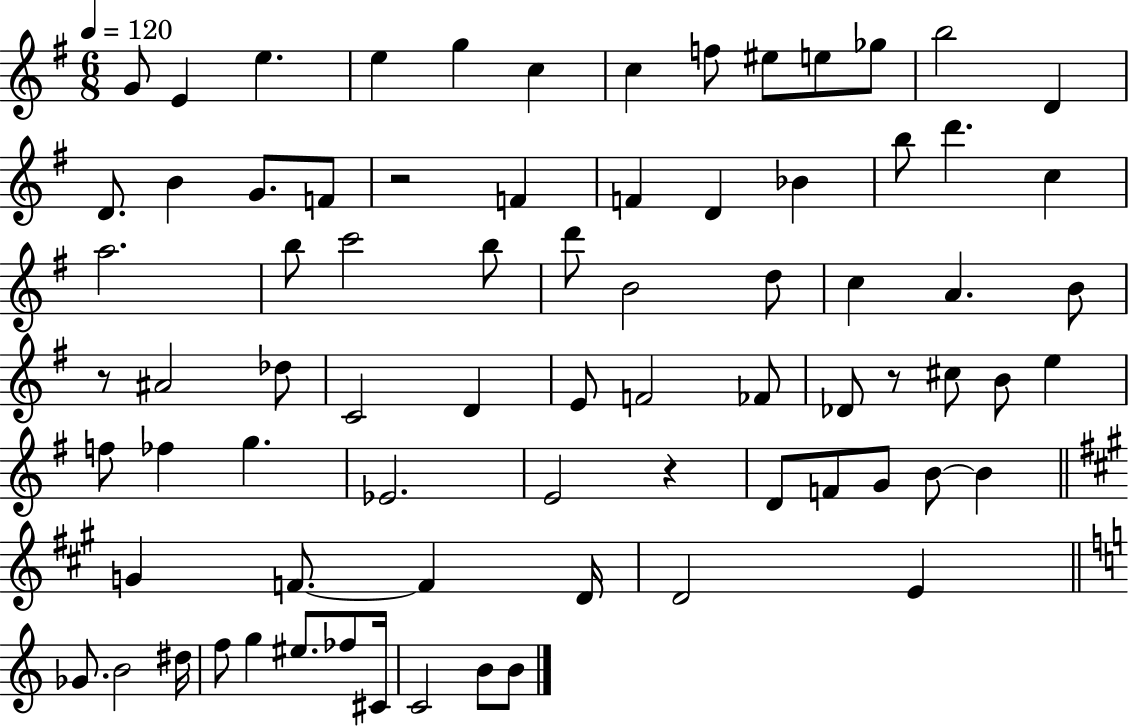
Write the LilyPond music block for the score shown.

{
  \clef treble
  \numericTimeSignature
  \time 6/8
  \key g \major
  \tempo 4 = 120
  g'8 e'4 e''4. | e''4 g''4 c''4 | c''4 f''8 eis''8 e''8 ges''8 | b''2 d'4 | \break d'8. b'4 g'8. f'8 | r2 f'4 | f'4 d'4 bes'4 | b''8 d'''4. c''4 | \break a''2. | b''8 c'''2 b''8 | d'''8 b'2 d''8 | c''4 a'4. b'8 | \break r8 ais'2 des''8 | c'2 d'4 | e'8 f'2 fes'8 | des'8 r8 cis''8 b'8 e''4 | \break f''8 fes''4 g''4. | ees'2. | e'2 r4 | d'8 f'8 g'8 b'8~ b'4 | \break \bar "||" \break \key a \major g'4 f'8.~ f'4 d'16 | d'2 e'4 | \bar "||" \break \key a \minor ges'8. b'2 dis''16 | f''8 g''4 eis''8. fes''8 cis'16 | c'2 b'8 b'8 | \bar "|."
}